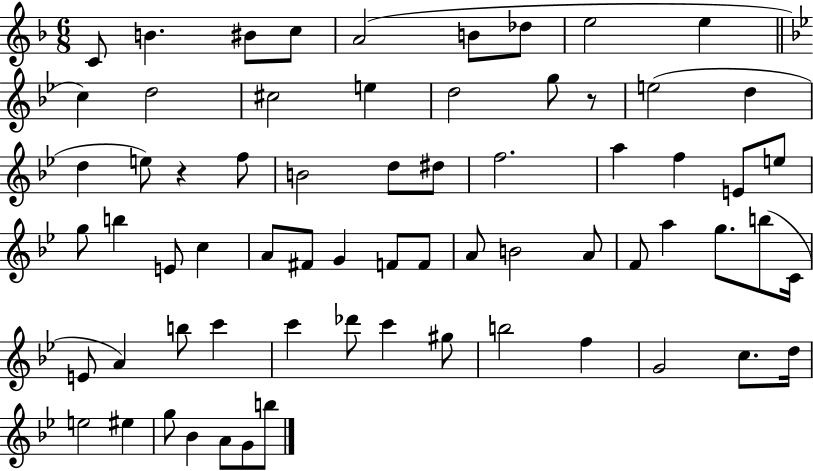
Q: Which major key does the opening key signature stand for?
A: F major